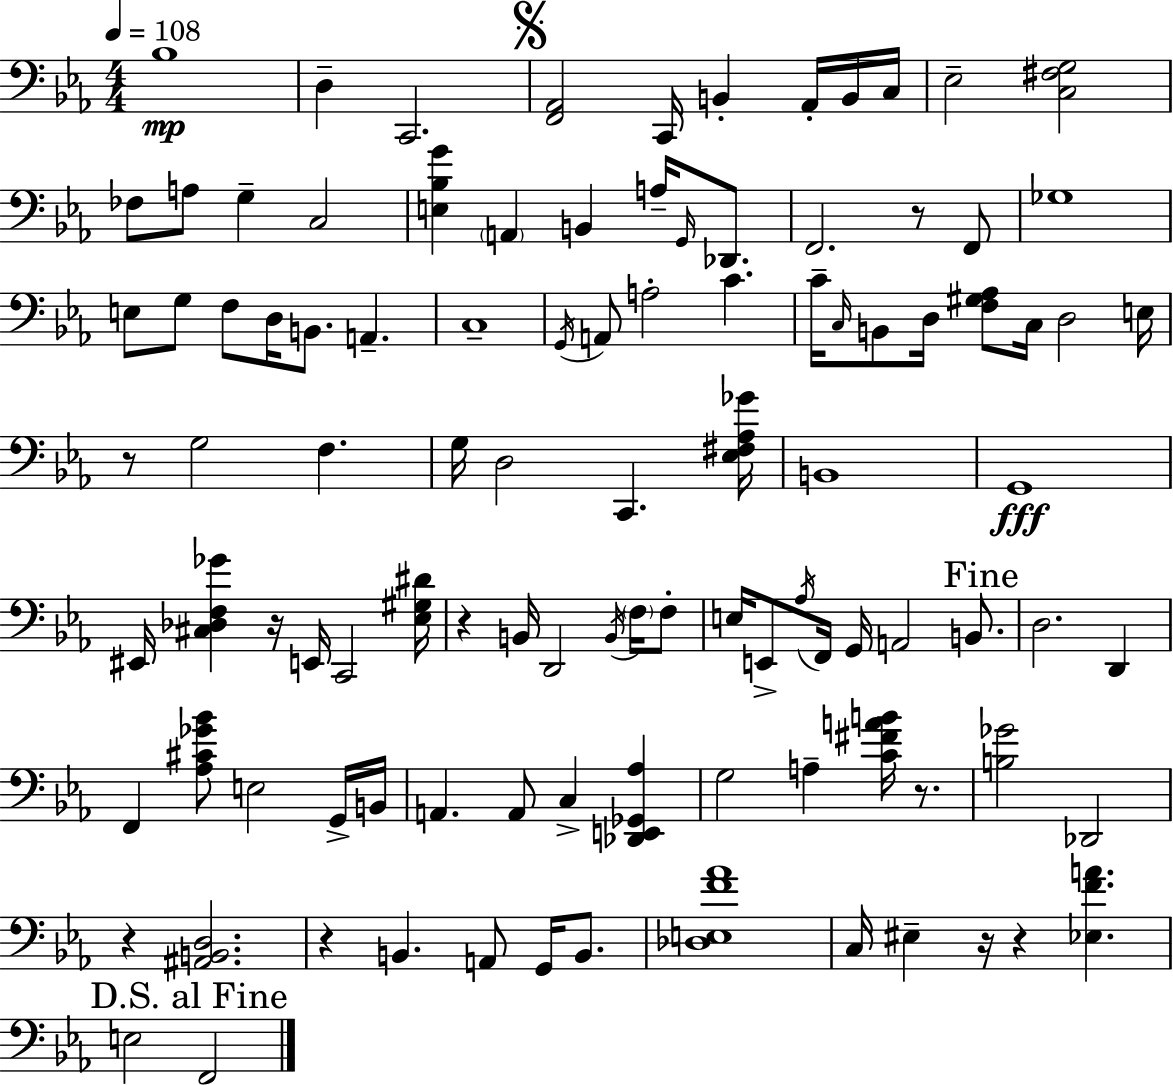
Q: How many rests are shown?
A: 9